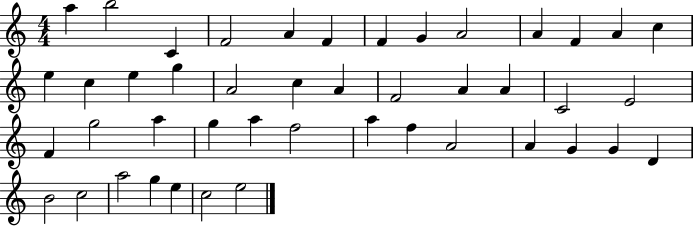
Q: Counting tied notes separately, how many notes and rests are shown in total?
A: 45